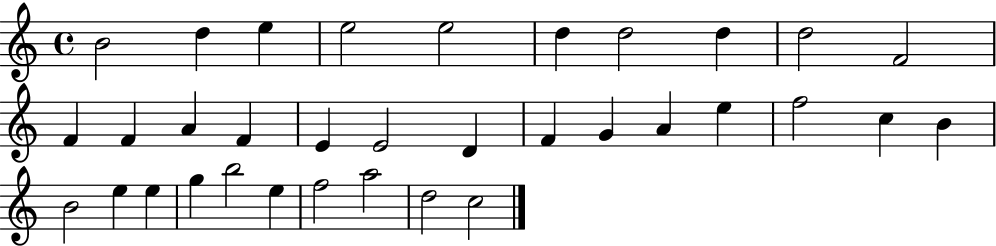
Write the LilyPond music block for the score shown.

{
  \clef treble
  \time 4/4
  \defaultTimeSignature
  \key c \major
  b'2 d''4 e''4 | e''2 e''2 | d''4 d''2 d''4 | d''2 f'2 | \break f'4 f'4 a'4 f'4 | e'4 e'2 d'4 | f'4 g'4 a'4 e''4 | f''2 c''4 b'4 | \break b'2 e''4 e''4 | g''4 b''2 e''4 | f''2 a''2 | d''2 c''2 | \break \bar "|."
}